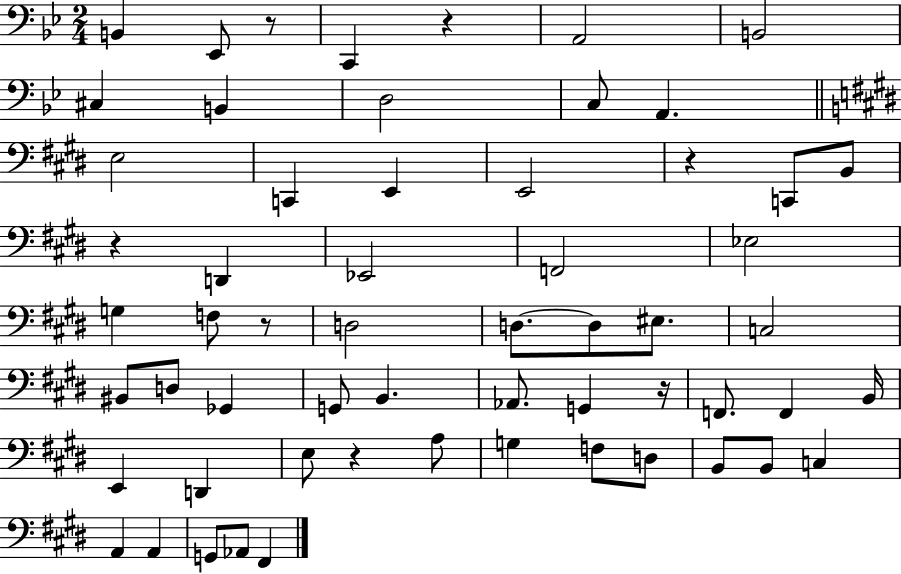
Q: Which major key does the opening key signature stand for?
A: Bb major